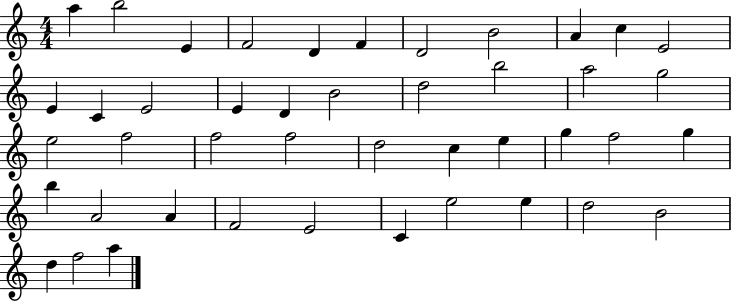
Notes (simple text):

A5/q B5/h E4/q F4/h D4/q F4/q D4/h B4/h A4/q C5/q E4/h E4/q C4/q E4/h E4/q D4/q B4/h D5/h B5/h A5/h G5/h E5/h F5/h F5/h F5/h D5/h C5/q E5/q G5/q F5/h G5/q B5/q A4/h A4/q F4/h E4/h C4/q E5/h E5/q D5/h B4/h D5/q F5/h A5/q